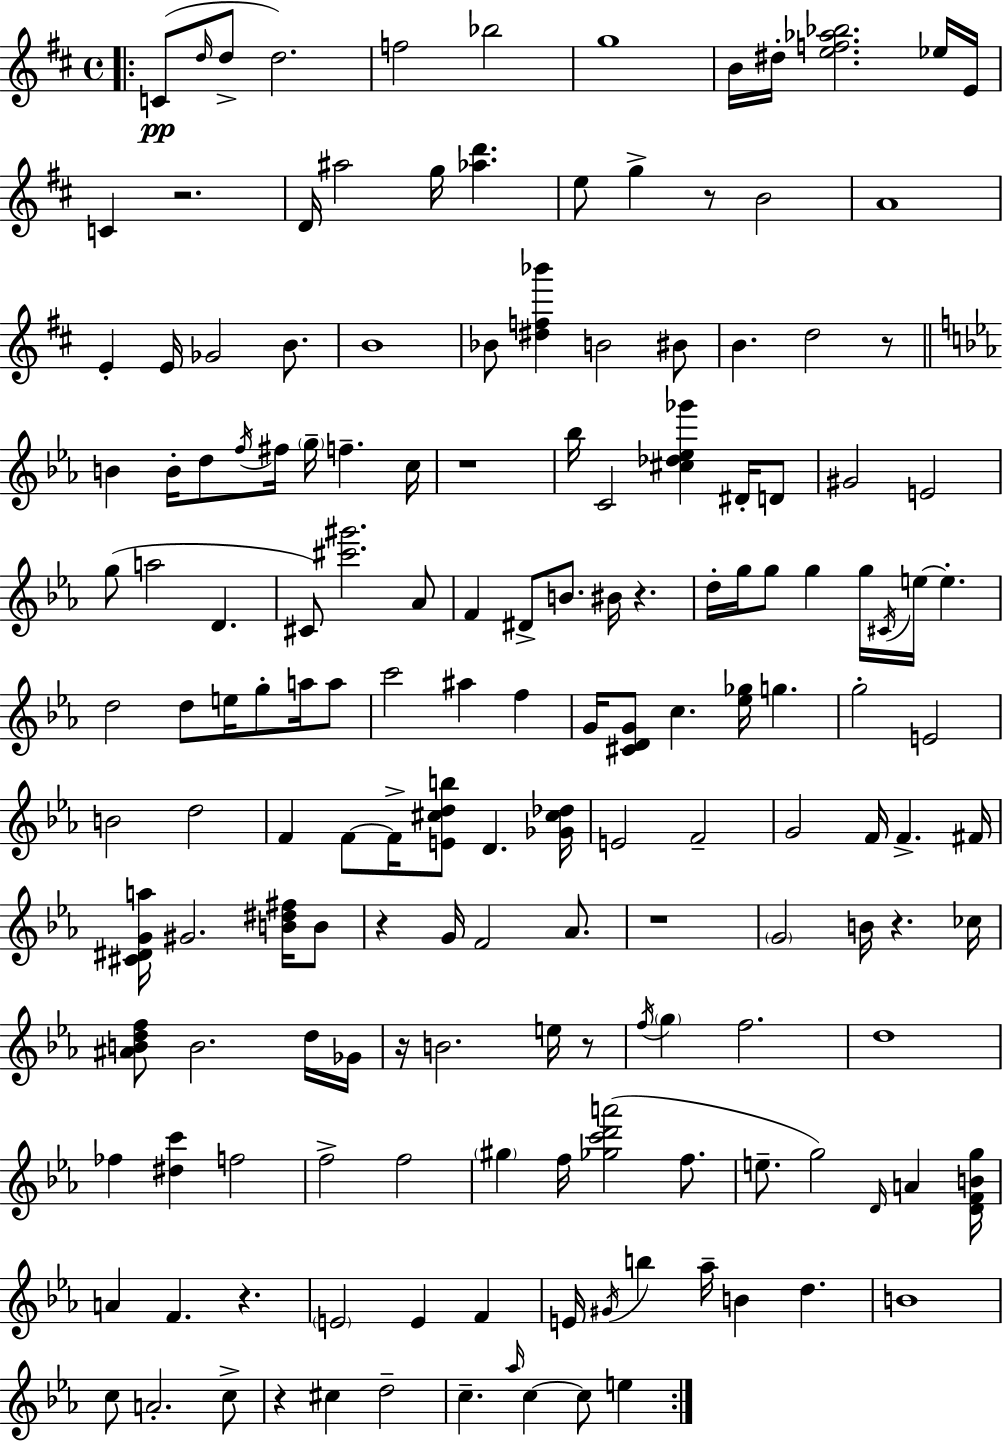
{
  \clef treble
  \time 4/4
  \defaultTimeSignature
  \key d \major
  \repeat volta 2 { \bar ".|:" c'8(\pp \grace { d''16 } d''8-> d''2.) | f''2 bes''2 | g''1 | b'16 dis''16-. <e'' f'' aes'' bes''>2. ees''16 e'16 | \break c'4 r2. | d'16 ais''2 g''16 <aes'' d'''>4. | e''8 g''4-> r8 b'2 | a'1 | \break e'4-. e'16 ges'2 b'8. | b'1 | bes'8 <dis'' f'' bes'''>4 b'2 bis'8 | b'4. d''2 r8 | \break \bar "||" \break \key ees \major b'4 b'16-. d''8 \acciaccatura { f''16 } fis''16 \parenthesize g''16-- f''4.-- c''16 | r1 | bes''16 c'2 <cis'' des'' ees'' ges'''>4 dis'16-. d'8 | gis'2 e'2 | \break g''8( a''2 d'4. | cis'8) <cis''' gis'''>2. aes'8 | f'4 dis'8-> b'8. bis'16 r4. | d''16-. g''16 g''8 g''4 g''16 \acciaccatura { cis'16 } e''16~ e''4.-. | \break d''2 d''8 e''16 g''8-. a''16 a''8 | c'''2 ais''4 f''4 | g'16 <cis' d' g'>8 c''4. <ees'' ges''>16 g''4. | g''2-. e'2 | \break b'2 d''2 | f'4 f'8~ f'16-> <e' cis'' d'' b''>8 d'4. <ges' cis'' des''>16 | e'2 f'2-- | g'2 f'16 f'4.-> fis'16 | \break <cis' dis' g' a''>16 gis'2. <b' dis'' fis''>16 b'8 | r4 g'16 f'2 aes'8. | r1 | \parenthesize g'2 b'16 r4. ces''16 | \break <ais' b' d'' f''>8 b'2. d''16 ges'16 | r16 b'2. e''16 r8 | \acciaccatura { f''16 } \parenthesize g''4 f''2. | d''1 | \break fes''4 <dis'' c'''>4 f''2 | f''2-> f''2 | \parenthesize gis''4 f''16 <ges'' c''' d''' a'''>2( f''8. | e''8.-- g''2) \grace { d'16 } a'4 <d' f' b' g''>16 | \break a'4 f'4. r4. | \parenthesize e'2 e'4 f'4 | e'16 \acciaccatura { gis'16 } b''4 aes''16-- b'4 d''4. | b'1 | \break c''8 a'2.-. c''8-> | r4 cis''4 d''2-- | c''4.-- \grace { aes''16 } c''4~ c''8 e''4 | }
}